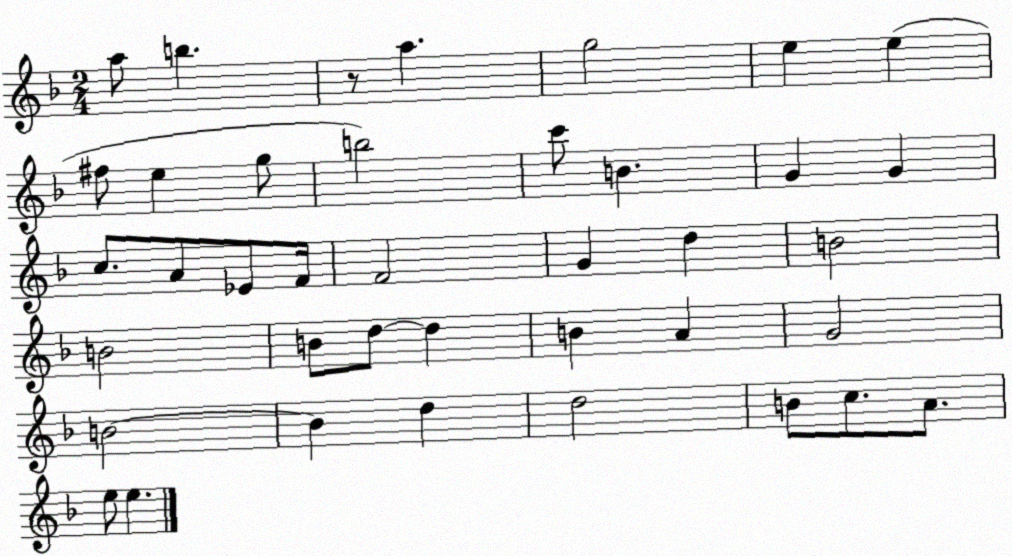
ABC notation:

X:1
T:
M:2/4
L:1/8
K:F
a =b3 | z a3 | g4 | e2 (e2 |
^f e2 g | =b4) | c' =B3 | G2 G2 |
c3/2 A _E F/2 | F4 | G2 d2 | =B4 |
=B4 | =B d- d2 | =B2 A2 | G4 |
=B4- | =B2 d2 | d4 | =B c3/2 A3/2 |
e e3 |]